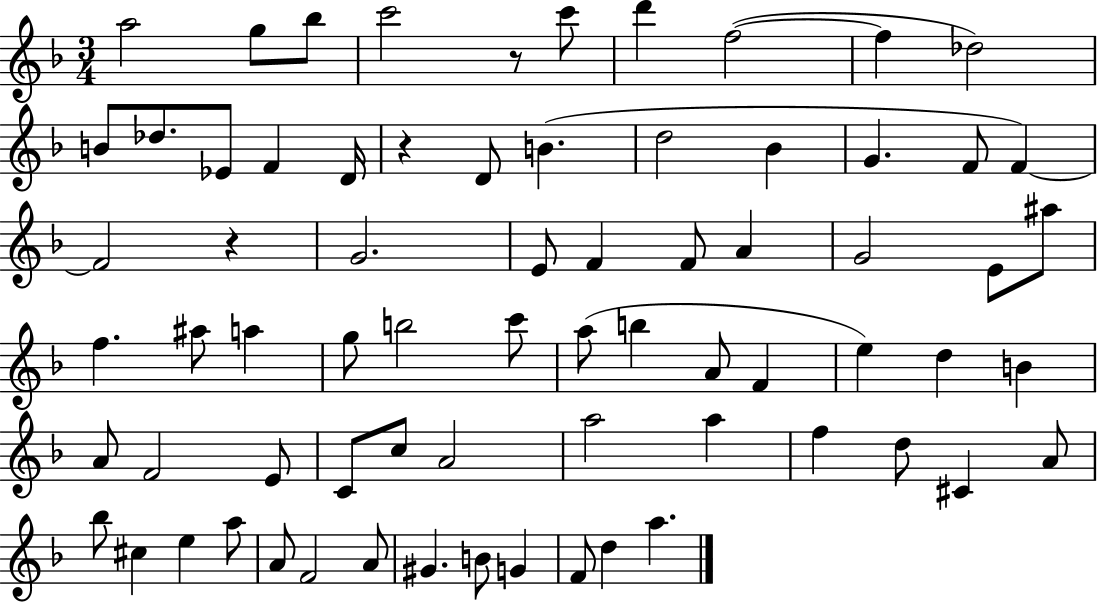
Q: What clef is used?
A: treble